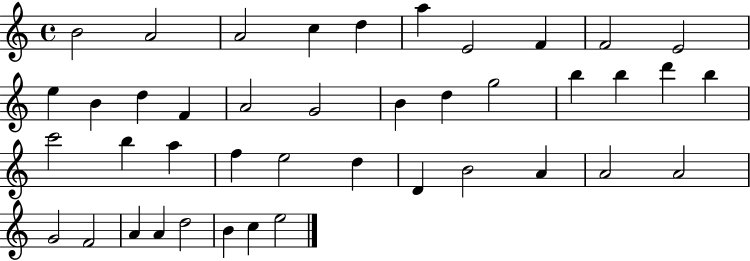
{
  \clef treble
  \time 4/4
  \defaultTimeSignature
  \key c \major
  b'2 a'2 | a'2 c''4 d''4 | a''4 e'2 f'4 | f'2 e'2 | \break e''4 b'4 d''4 f'4 | a'2 g'2 | b'4 d''4 g''2 | b''4 b''4 d'''4 b''4 | \break c'''2 b''4 a''4 | f''4 e''2 d''4 | d'4 b'2 a'4 | a'2 a'2 | \break g'2 f'2 | a'4 a'4 d''2 | b'4 c''4 e''2 | \bar "|."
}